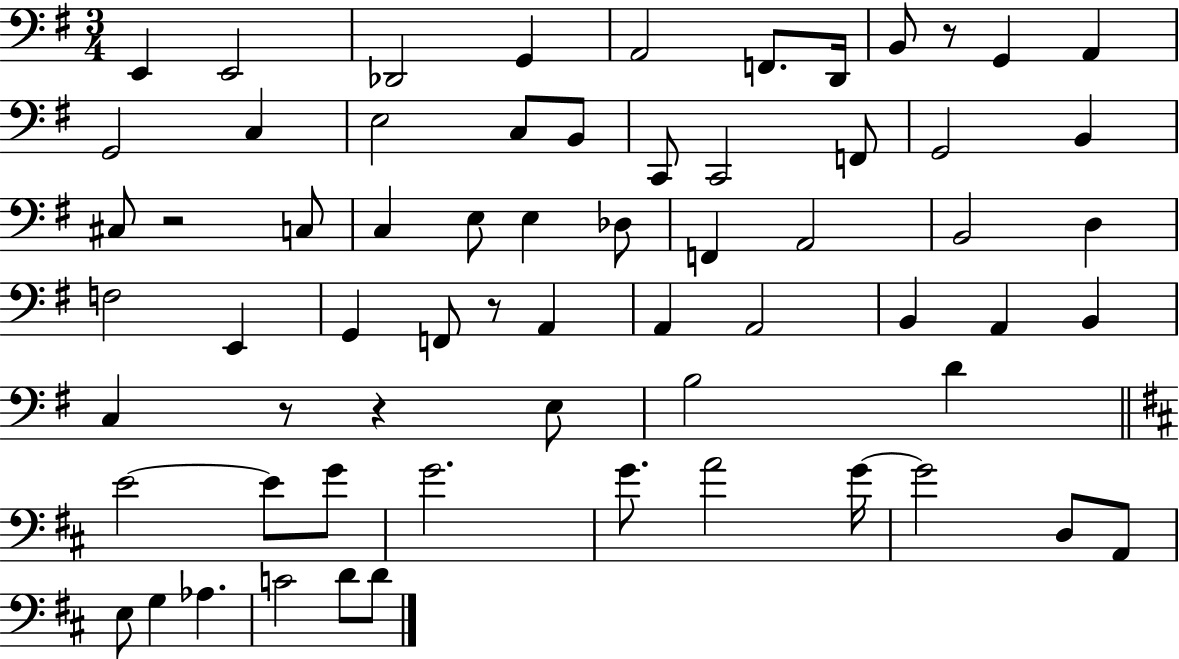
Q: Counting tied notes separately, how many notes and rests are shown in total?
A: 65